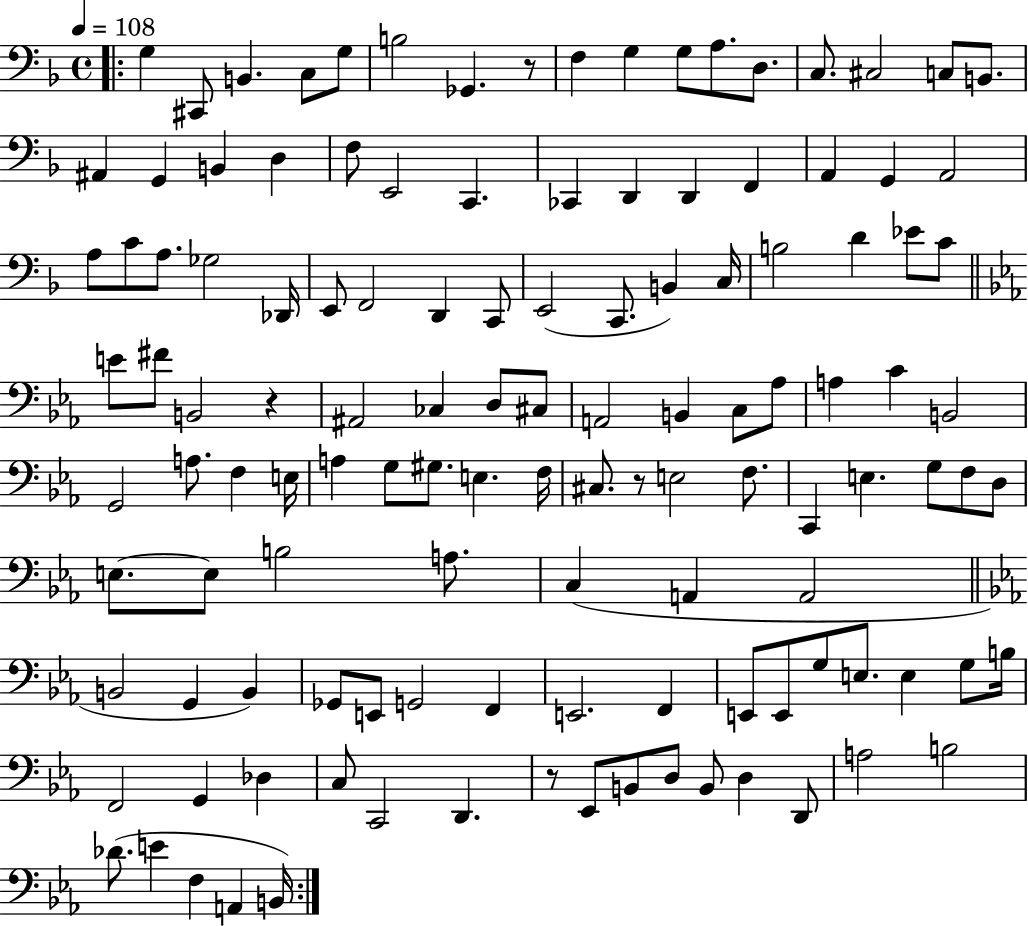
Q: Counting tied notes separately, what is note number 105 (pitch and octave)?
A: C3